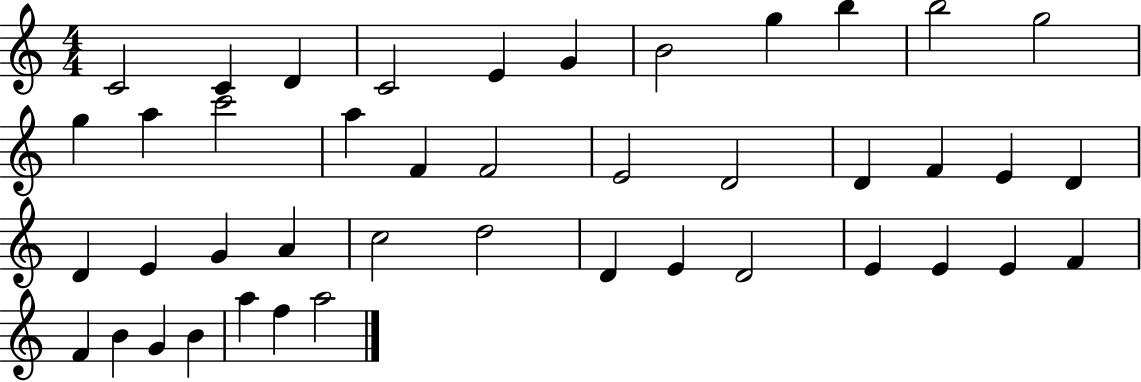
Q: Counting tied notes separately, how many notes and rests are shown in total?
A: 43